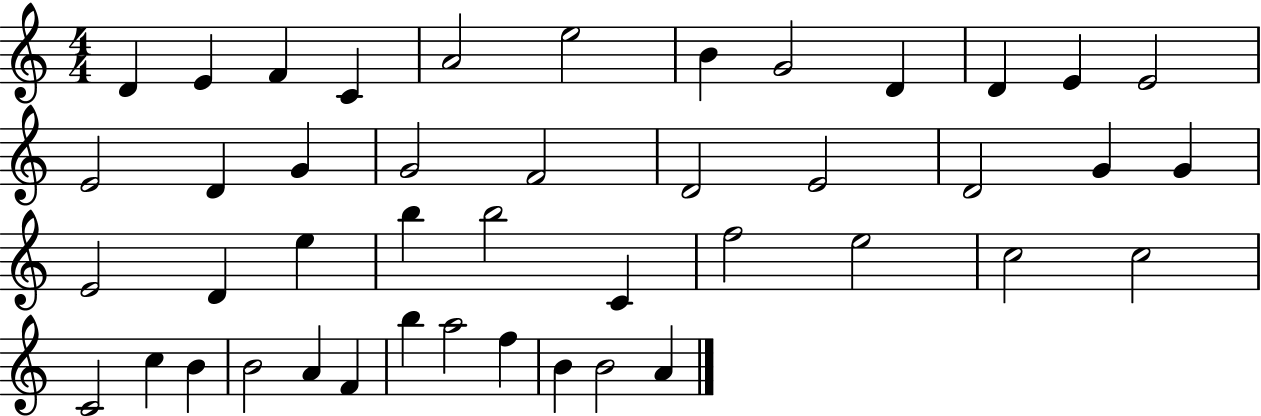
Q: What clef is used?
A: treble